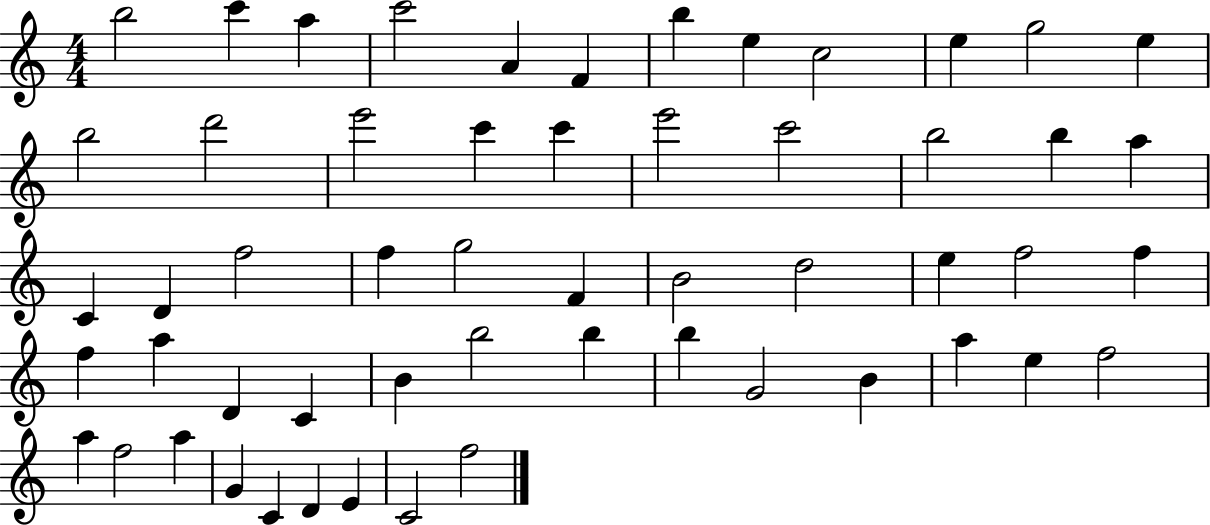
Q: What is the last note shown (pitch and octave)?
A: F5